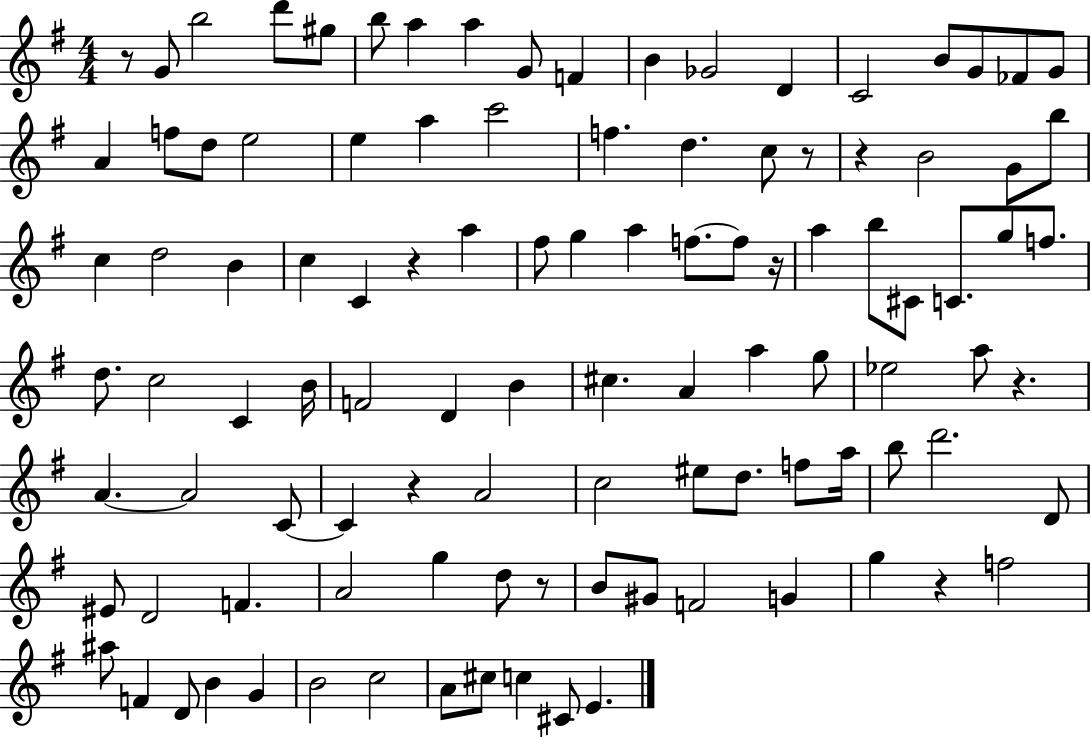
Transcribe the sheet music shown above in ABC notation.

X:1
T:
M:4/4
L:1/8
K:G
z G b4 d' ^g | b a2 a2 G =F2 | B2 _G4 D2 | C4 B G _F G |
A2 =f d e4 | e2 a2 c'4 | =f3 d3 c z | z2 B4 G b |
c2 d4 B2 | c2 C2 z2 a2 | f g2 a2 =f3/2- =f z/2 | a2 b ^C =C3/2 g =f3/2 |
d3/2 c4 C2 B/2 | =F4 D2 B2 | ^c3 A2 a2 g | _e4 a z3 |
A3- A4 C- | C2 z2 A4 | c4 ^e d3/2 =f a/2 | b d'6 D |
^E D4 =F3 | A4 g2 d z | B ^G =F4 =G2 | g2 z2 =f4 |
^a =F2 D B2 G2 | B4 c4 | A ^c =c2 ^C E3 |]